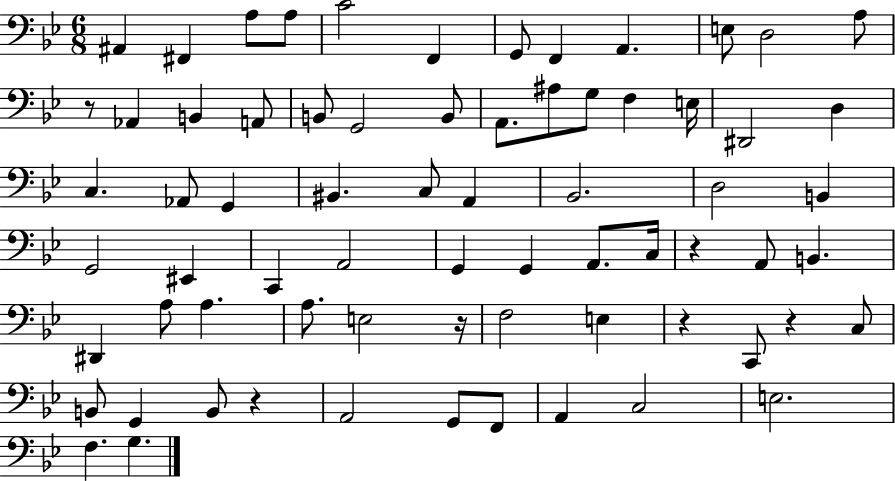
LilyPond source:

{
  \clef bass
  \numericTimeSignature
  \time 6/8
  \key bes \major
  ais,4 fis,4 a8 a8 | c'2 f,4 | g,8 f,4 a,4. | e8 d2 a8 | \break r8 aes,4 b,4 a,8 | b,8 g,2 b,8 | a,8. ais8 g8 f4 e16 | dis,2 d4 | \break c4. aes,8 g,4 | bis,4. c8 a,4 | bes,2. | d2 b,4 | \break g,2 eis,4 | c,4 a,2 | g,4 g,4 a,8. c16 | r4 a,8 b,4. | \break dis,4 a8 a4. | a8. e2 r16 | f2 e4 | r4 c,8 r4 c8 | \break b,8 g,4 b,8 r4 | a,2 g,8 f,8 | a,4 c2 | e2. | \break f4. g4. | \bar "|."
}